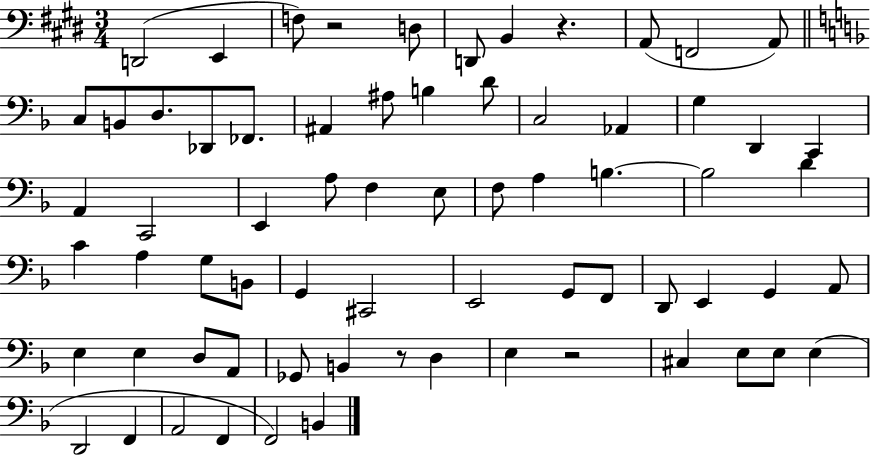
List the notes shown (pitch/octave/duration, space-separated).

D2/h E2/q F3/e R/h D3/e D2/e B2/q R/q. A2/e F2/h A2/e C3/e B2/e D3/e. Db2/e Fb2/e. A#2/q A#3/e B3/q D4/e C3/h Ab2/q G3/q D2/q C2/q A2/q C2/h E2/q A3/e F3/q E3/e F3/e A3/q B3/q. B3/h D4/q C4/q A3/q G3/e B2/e G2/q C#2/h E2/h G2/e F2/e D2/e E2/q G2/q A2/e E3/q E3/q D3/e A2/e Gb2/e B2/q R/e D3/q E3/q R/h C#3/q E3/e E3/e E3/q D2/h F2/q A2/h F2/q F2/h B2/q